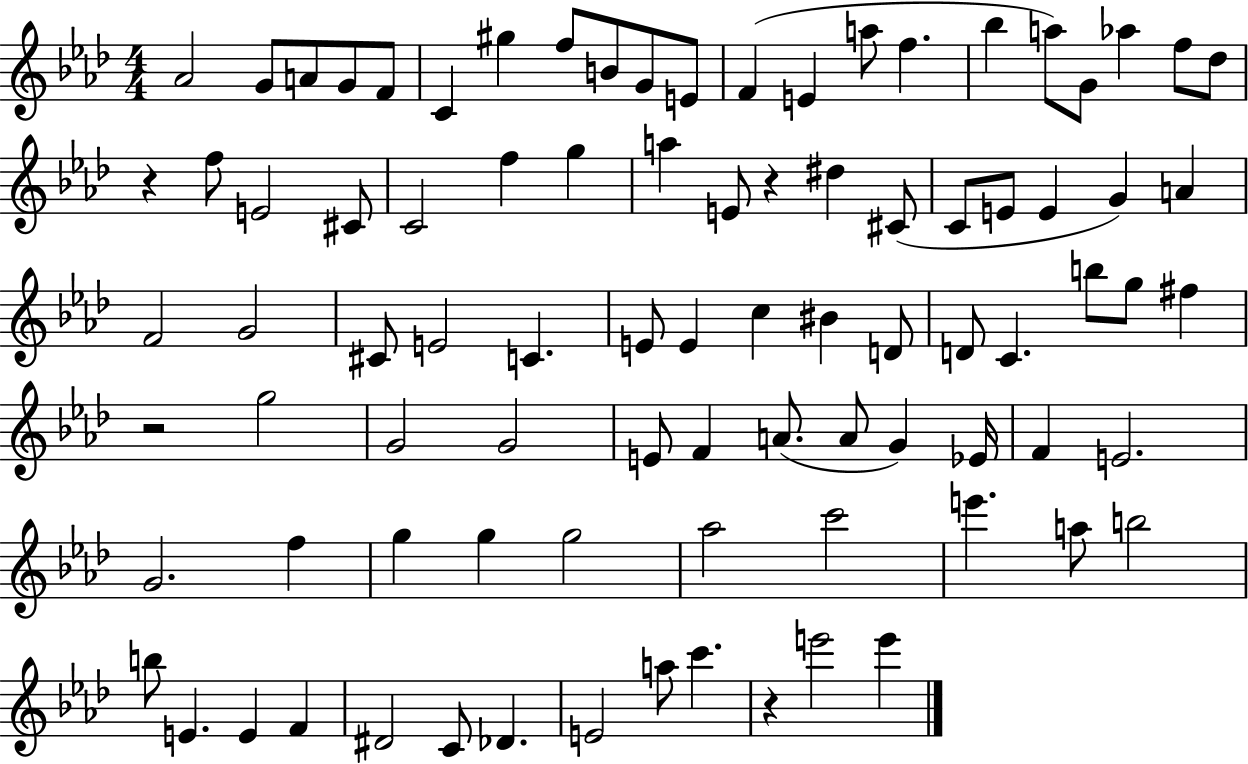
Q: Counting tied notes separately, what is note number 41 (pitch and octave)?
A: C4